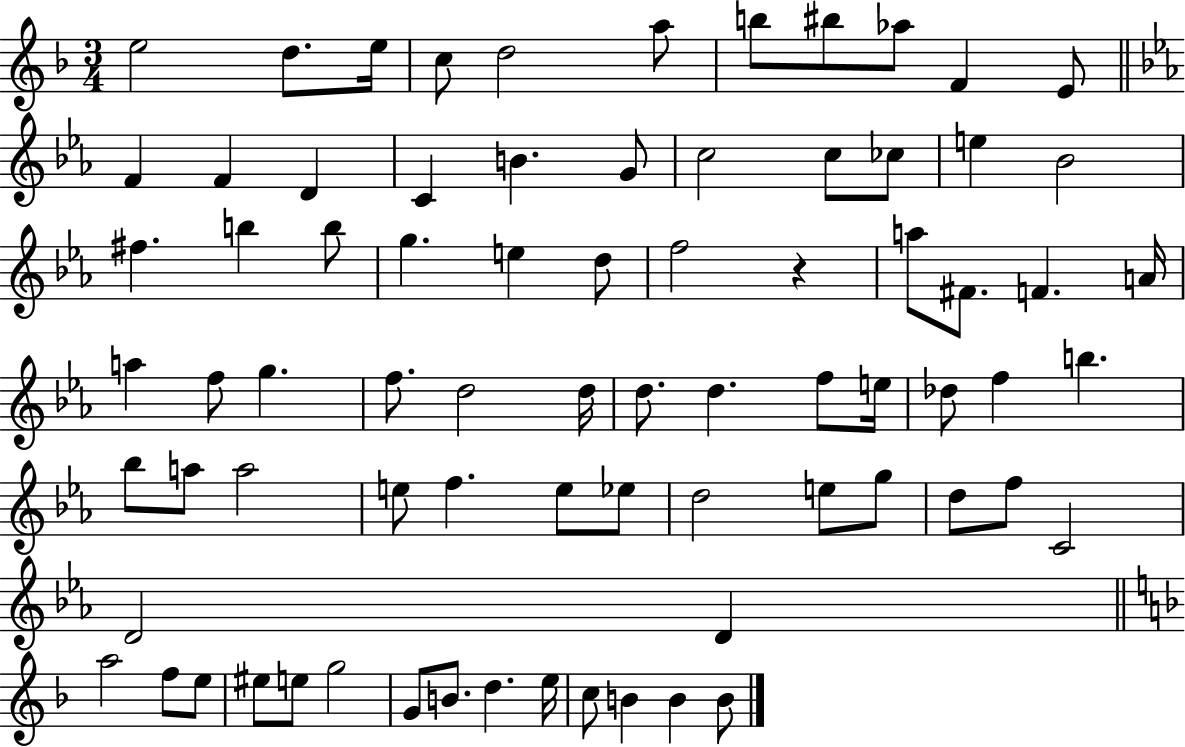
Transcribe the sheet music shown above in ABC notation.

X:1
T:
M:3/4
L:1/8
K:F
e4 d3/2 e/2 | c d4 a | =b ^b _a F2 E ||
K:Eb
F2 F2 D2 | C2 =B3 G | c4 c _c | =e2 B4 |
^f3 =b2 =b | g3 =e2 d | f4 z2 | =a ^F3/2 =F3 =A/2 |
=a2 f g3 | f3/2 d4 d/2 | d3/2 d3 f =e/2 | _d f2 =b3 |
b =a =a4 | =e f3 =e _e | d4 =e g | d f C4 |
D4 D2 ||
K:F
a4 f e | ^e =e g4 | G =B3/2 d3 e/2 | c =B2 =B2 =B |]